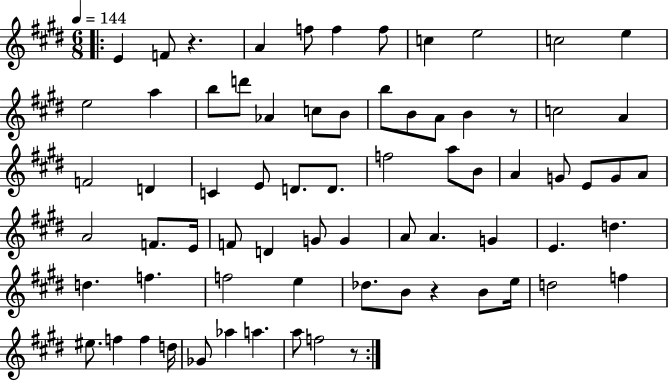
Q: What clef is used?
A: treble